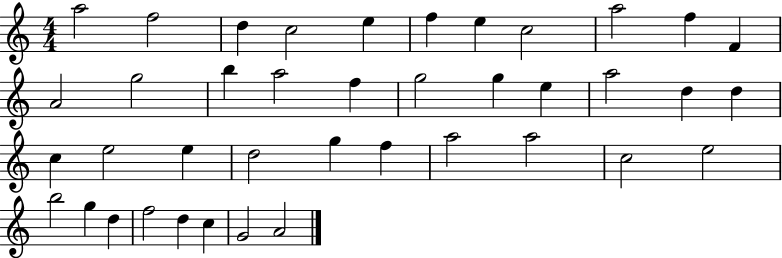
{
  \clef treble
  \numericTimeSignature
  \time 4/4
  \key c \major
  a''2 f''2 | d''4 c''2 e''4 | f''4 e''4 c''2 | a''2 f''4 f'4 | \break a'2 g''2 | b''4 a''2 f''4 | g''2 g''4 e''4 | a''2 d''4 d''4 | \break c''4 e''2 e''4 | d''2 g''4 f''4 | a''2 a''2 | c''2 e''2 | \break b''2 g''4 d''4 | f''2 d''4 c''4 | g'2 a'2 | \bar "|."
}